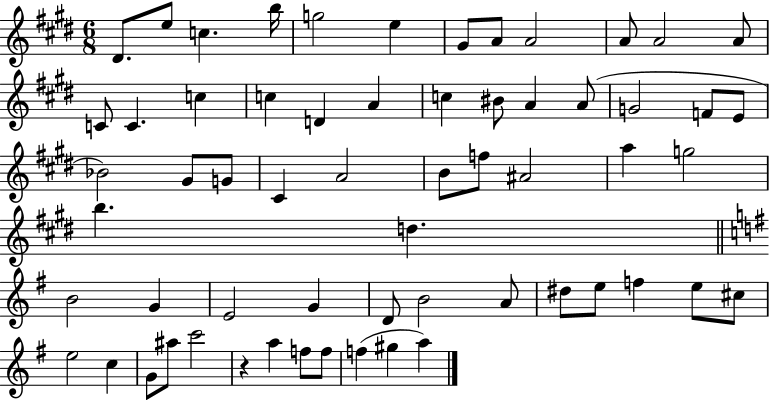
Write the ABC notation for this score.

X:1
T:
M:6/8
L:1/8
K:E
D3/2 e =c3 b/2 | =g4 e2 | G A A4 | A A4 A |
=C =C3 =c2 | =c2 =D2 A2 | =c2 ^B A2 (A | =G4 =F E |
_B4) G =G | C2 A4 | B =f ^A4 | a2 =g4 |
b3 =d3 ||
K:Em
B4 G2 | E4 G2 | D B4 A | ^d e =f2 e ^c |
e4 c2 | G ^a c'4 | z2 a2 =f =f | (=f2 ^g2 a2) |]